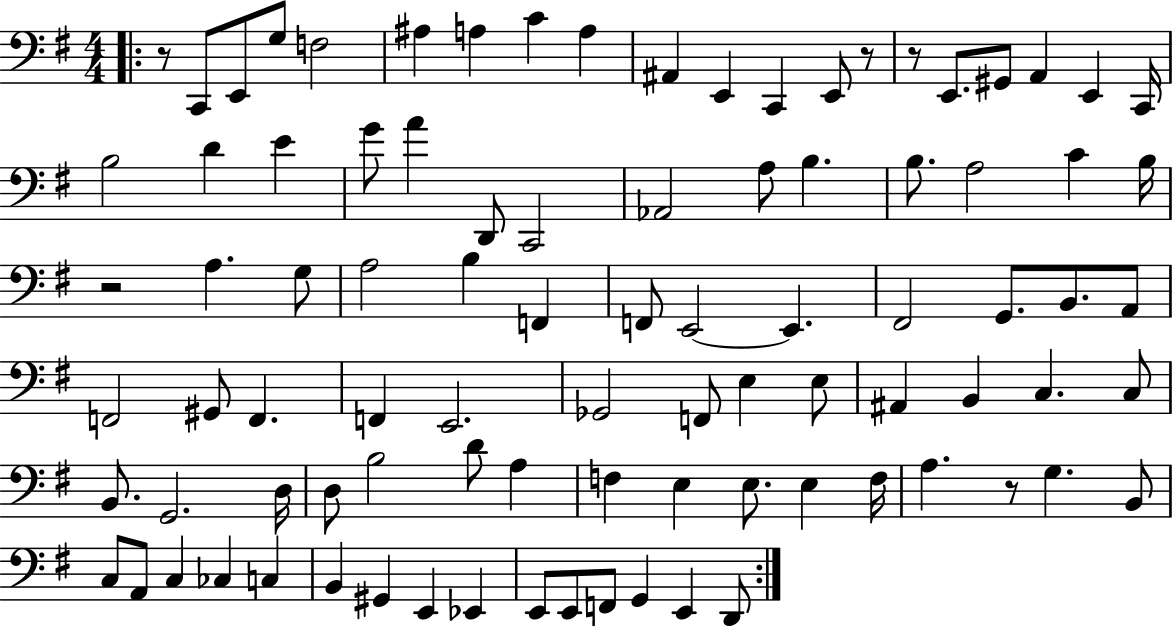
X:1
T:
M:4/4
L:1/8
K:G clef=bass
|: z C,, E,, G, =F,4 | ^A,2 =A,2 C2 =A,2 | ^A,,2 E,,2 C,,2 E,, z | z E,,3/2 ^G,, A,,2 E,,2 C,,/2 |
B,4 D2 E2 | G A2 D,, C,,4 | _A,,4 =A, B,3 | B,3/2 A,4 C2 B,/2 |
z4 A,3 G, | A,4 B,2 =F,,2 | =F,, E,,4- E,,3 | F,,4 G,,3/2 B,,3/2 A,, |
=F,,4 ^G,, =F,,3 | =F,,2 E,,6 | _G,,4 =F,, E,2 E, | ^A,,2 B,,2 C,3 C, |
B,,3/2 G,,6 D,/2 | D, B,4 D A,2 | =F,2 E,2 E,3/2 E,2 =F,/2 | A,3 z G,3 B,, |
C, A,, C,2 _C,2 =C,2 | B,,2 ^G,,2 E,,2 _E,,2 | E,, E,, =F,, G,,2 E,,2 D,, :|